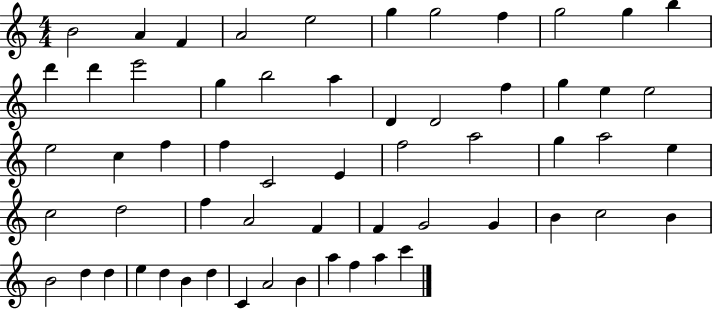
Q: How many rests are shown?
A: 0